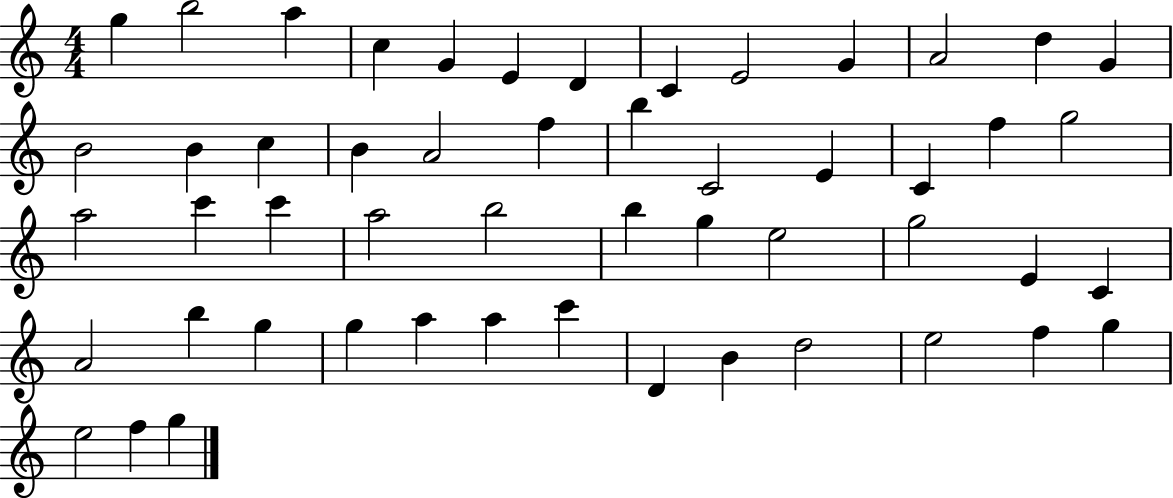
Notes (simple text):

G5/q B5/h A5/q C5/q G4/q E4/q D4/q C4/q E4/h G4/q A4/h D5/q G4/q B4/h B4/q C5/q B4/q A4/h F5/q B5/q C4/h E4/q C4/q F5/q G5/h A5/h C6/q C6/q A5/h B5/h B5/q G5/q E5/h G5/h E4/q C4/q A4/h B5/q G5/q G5/q A5/q A5/q C6/q D4/q B4/q D5/h E5/h F5/q G5/q E5/h F5/q G5/q